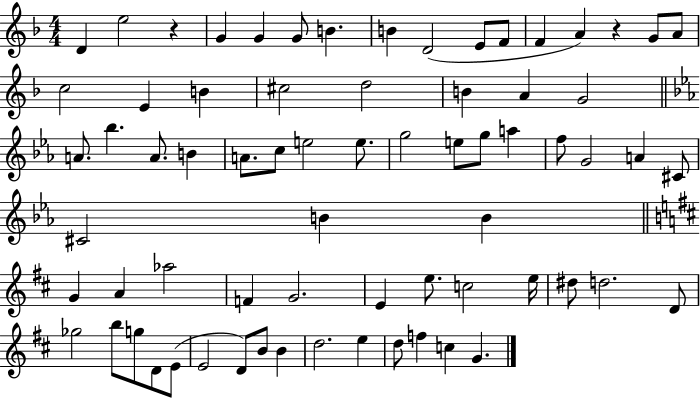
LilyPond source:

{
  \clef treble
  \numericTimeSignature
  \time 4/4
  \key f \major
  d'4 e''2 r4 | g'4 g'4 g'8 b'4. | b'4 d'2( e'8 f'8 | f'4 a'4) r4 g'8 a'8 | \break c''2 e'4 b'4 | cis''2 d''2 | b'4 a'4 g'2 | \bar "||" \break \key c \minor a'8. bes''4. a'8. b'4 | a'8. c''8 e''2 e''8. | g''2 e''8 g''8 a''4 | f''8 g'2 a'4 cis'8 | \break cis'2 b'4 b'4 | \bar "||" \break \key b \minor g'4 a'4 aes''2 | f'4 g'2. | e'4 e''8. c''2 e''16 | dis''8 d''2. d'8 | \break ges''2 b''8 g''8 d'8 e'8( | e'2 d'8) b'8 b'4 | d''2. e''4 | d''8 f''4 c''4 g'4. | \break \bar "|."
}